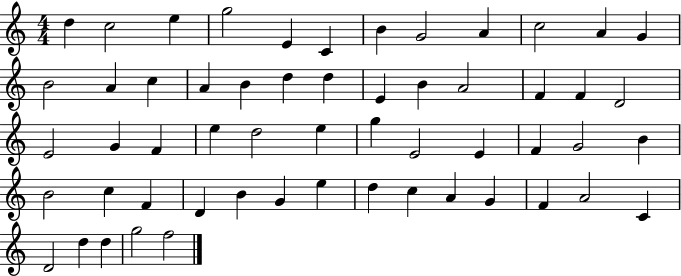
D5/q C5/h E5/q G5/h E4/q C4/q B4/q G4/h A4/q C5/h A4/q G4/q B4/h A4/q C5/q A4/q B4/q D5/q D5/q E4/q B4/q A4/h F4/q F4/q D4/h E4/h G4/q F4/q E5/q D5/h E5/q G5/q E4/h E4/q F4/q G4/h B4/q B4/h C5/q F4/q D4/q B4/q G4/q E5/q D5/q C5/q A4/q G4/q F4/q A4/h C4/q D4/h D5/q D5/q G5/h F5/h